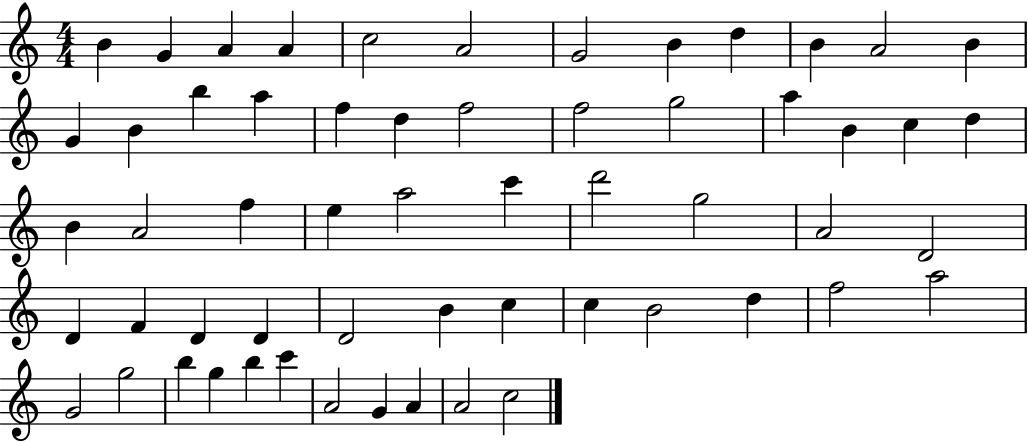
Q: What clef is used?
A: treble